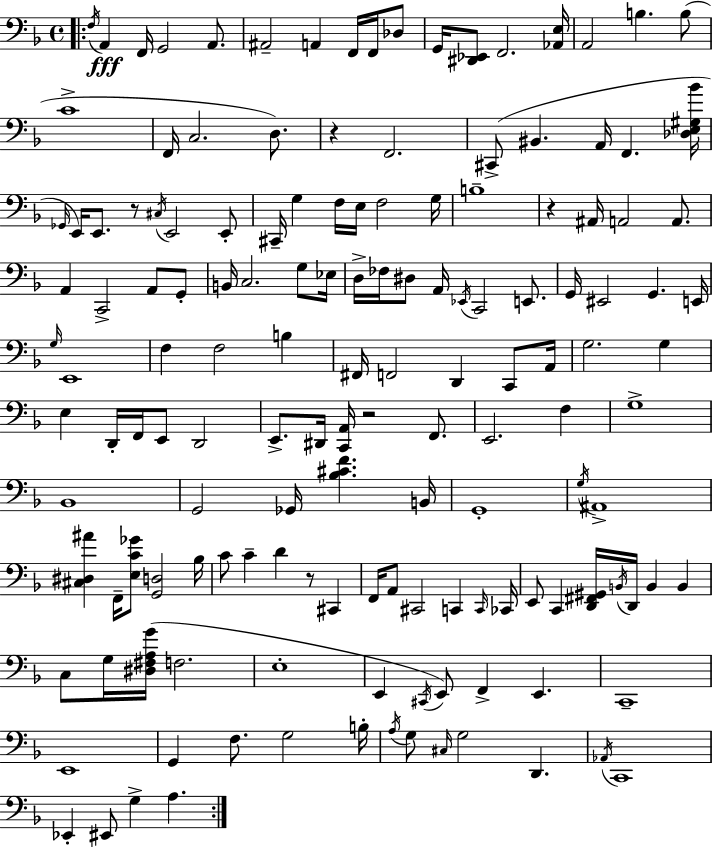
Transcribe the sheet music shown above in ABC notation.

X:1
T:
M:C
L:1/8
K:Dm clef=bass
|: {/F,/2} !fff!A,,2 F,,/2 G,,4 A,,3/2 | !tenuto!^A,,4 =A,,2 F,,/2 F,,/2 _D, | G,,/2 [^D,,_E,,] F,,6 [_A,,=E,]/2 | A,,4 =B,3 (=B, |
!accent!C8 | F,,/2 C,6 D,3/2) | z2 F,,6 | (!accent!^C,, ^B,,3 A,,/2 F,,3 [_D,E,^G,_B]/2 |
{_G,,/2} E,,/2) E,,3/2 z {/^C,/2} E,,4 .E,, | !tenuto!^C,,/2 G,2 F,/2 E,/2 F,4 G,/2 | !tenuto!=B,8 | z2 ^A,,/2 =A,,4 =A,,3/2 |
A,,2 !accent!C,,4 A,, .G,, | =B,,/2 C,6 G, _E,/2 | !accent!D,/2 _F,/2 ^D, A,,/2 {/_E,,/2} C,,4 =E,,3/2 | G,,/2 ^E,,4 G,,3 =E,,/2 |
{G,/2} E,,8 | F,2 F,4 =B,2 | ^F,,/2 =F,,4 D,,2 C,, A,,/2 | G,6 G,2 |
E,2 .D,,/2 F,,/2 E,, D,,4 | !accent!E,,3/2 ^D,,/2 [C,,A,,]/2 z4 F,,3/2 | E,,6 F,2 | !accent!G,8 |
B,,8 | G,,4 _G,,/2 [B,^CF]3 =B,,/2 | .G,,8 | {/G,/2} !accent!^A,,8 |
[^C,^D,^A]2 !tenuto!F,,/2 [E,=C_G] [=G,,=D,]4 B,/2 | C !tenuto!C2 D2 z ^C,,2 | F,,/2 A,, ^C,,4 =C,,2 {=C,,/2} _C,,/2 | E,, C,,2 [D,,^F,,^G,,]/2 {/=B,,/2} D,,/2 =B,,2 =B,,2 |
C, G,/2 ([^D,^F,A,G]/2 =F,6 | .E,8 | E,,2 {/^C,,/2} E,,) !accent!F,,2 E,,3 | !tenuto!C,,8 |
E,,8 | G,,2 F,3/2 G,4 .=B,/2 | {/A,/2} G, {^C,/2} G,4 D,,3 | {/_A,,/2} C,,8 |
._E,,2 ^E,, !accent!G,2 A,3 :|